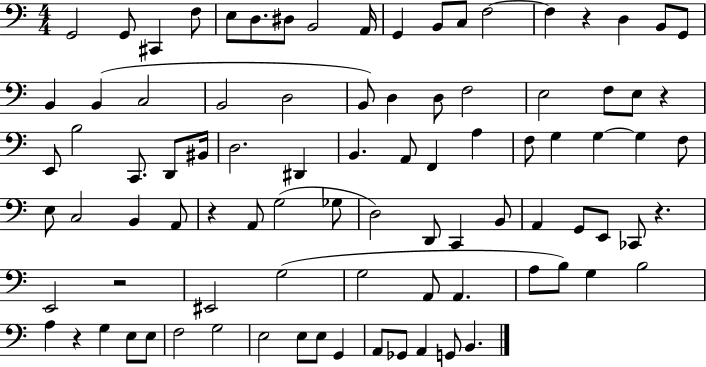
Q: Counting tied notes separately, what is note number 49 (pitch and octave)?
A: A2